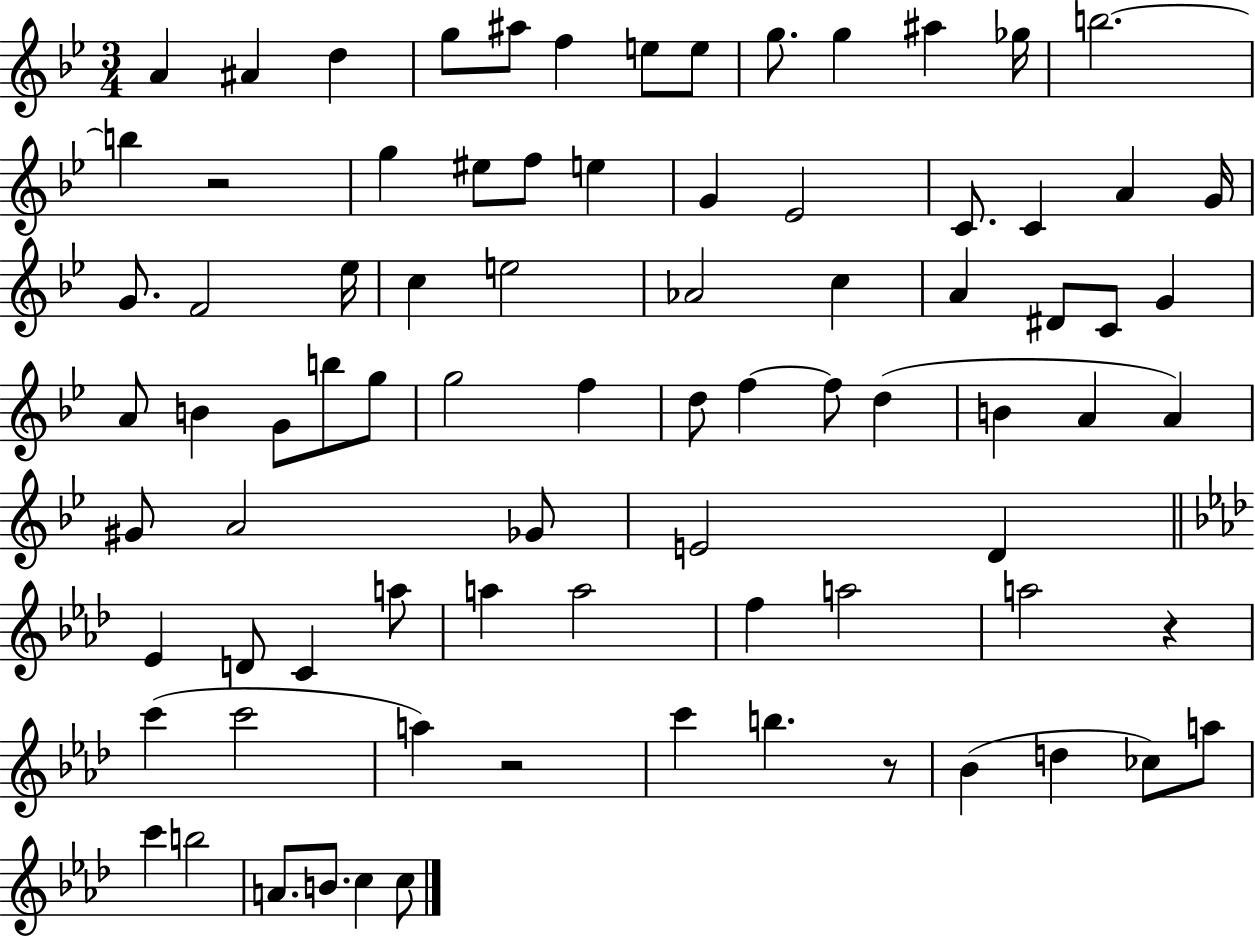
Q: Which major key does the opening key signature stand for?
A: Bb major